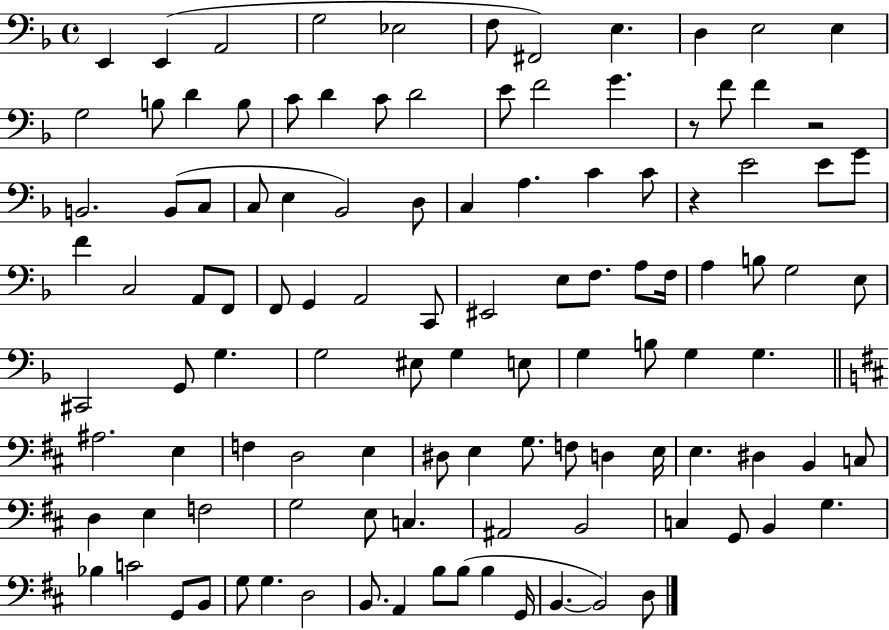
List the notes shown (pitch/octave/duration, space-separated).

E2/q E2/q A2/h G3/h Eb3/h F3/e F#2/h E3/q. D3/q E3/h E3/q G3/h B3/e D4/q B3/e C4/e D4/q C4/e D4/h E4/e F4/h G4/q. R/e F4/e F4/q R/h B2/h. B2/e C3/e C3/e E3/q Bb2/h D3/e C3/q A3/q. C4/q C4/e R/q E4/h E4/e G4/e F4/q C3/h A2/e F2/e F2/e G2/q A2/h C2/e E#2/h E3/e F3/e. A3/e F3/s A3/q B3/e G3/h E3/e C#2/h G2/e G3/q. G3/h E#3/e G3/q E3/e G3/q B3/e G3/q G3/q. A#3/h. E3/q F3/q D3/h E3/q D#3/e E3/q G3/e. F3/e D3/q E3/s E3/q. D#3/q B2/q C3/e D3/q E3/q F3/h G3/h E3/e C3/q. A#2/h B2/h C3/q G2/e B2/q G3/q. Bb3/q C4/h G2/e B2/e G3/e G3/q. D3/h B2/e. A2/q B3/e B3/e B3/q G2/s B2/q. B2/h D3/e